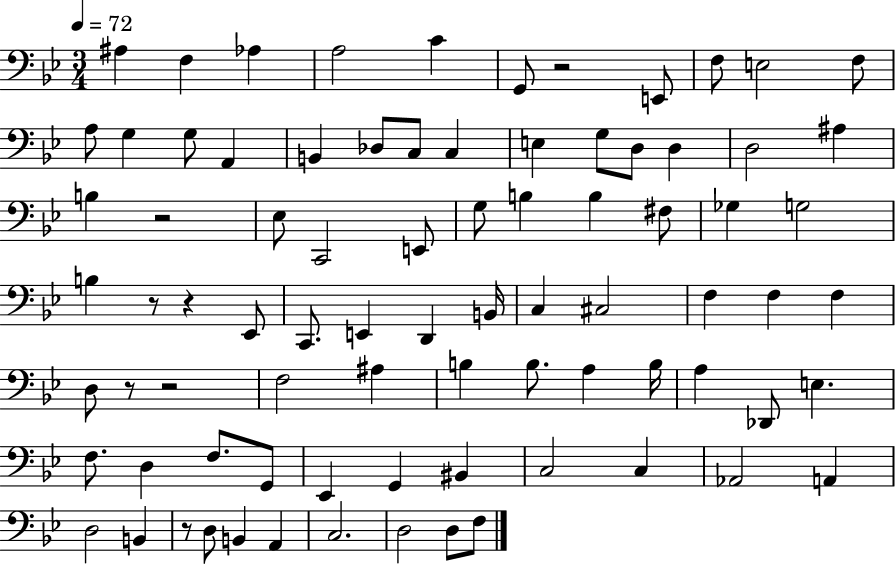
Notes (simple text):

A#3/q F3/q Ab3/q A3/h C4/q G2/e R/h E2/e F3/e E3/h F3/e A3/e G3/q G3/e A2/q B2/q Db3/e C3/e C3/q E3/q G3/e D3/e D3/q D3/h A#3/q B3/q R/h Eb3/e C2/h E2/e G3/e B3/q B3/q F#3/e Gb3/q G3/h B3/q R/e R/q Eb2/e C2/e. E2/q D2/q B2/s C3/q C#3/h F3/q F3/q F3/q D3/e R/e R/h F3/h A#3/q B3/q B3/e. A3/q B3/s A3/q Db2/e E3/q. F3/e. D3/q F3/e. G2/e Eb2/q G2/q B#2/q C3/h C3/q Ab2/h A2/q D3/h B2/q R/e D3/e B2/q A2/q C3/h. D3/h D3/e F3/e